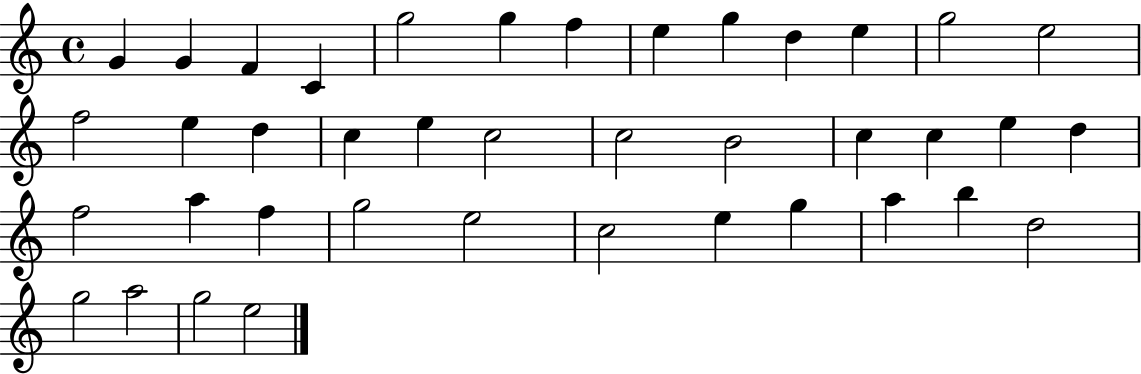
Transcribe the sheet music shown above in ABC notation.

X:1
T:
M:C
L:1/8
K:C
G2 G2 F2 C2 | g4 g2 f2 | e2 g2 d2 e2 | g4 e4 |
f4 e2 d2 | c2 e2 c4 | c4 B4 | c2 c2 e2 d2 |
f4 a2 f2 | g4 e4 | c4 e2 g2 | a2 b2 d4 |
g4 a4 | g4 e4 |]